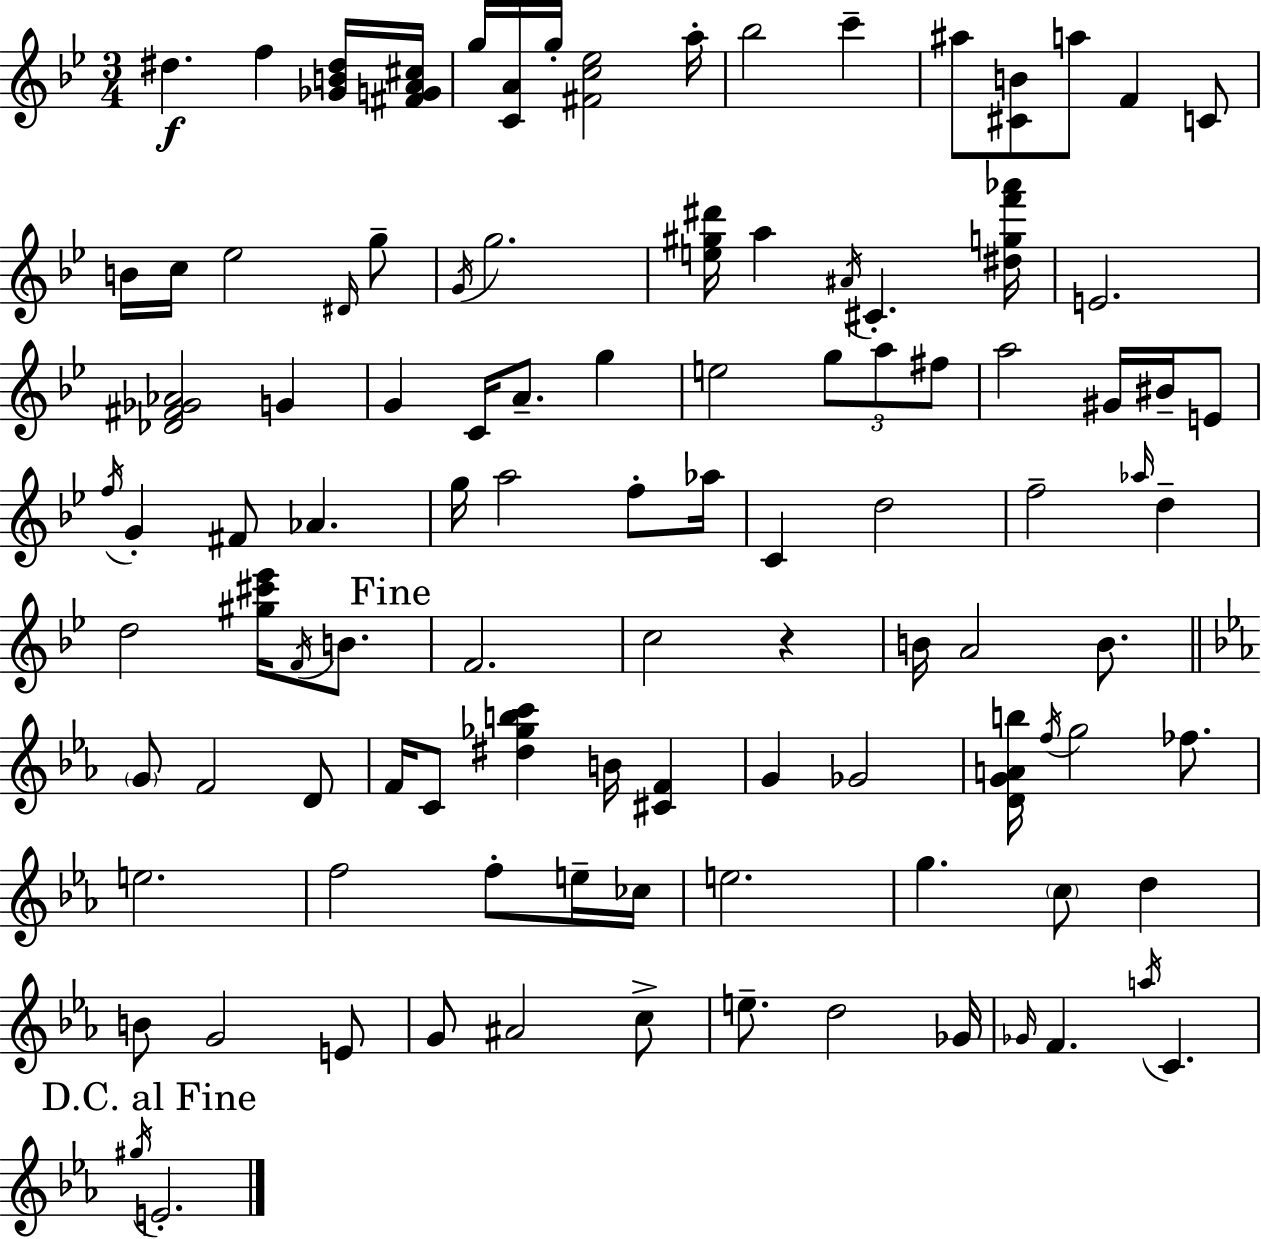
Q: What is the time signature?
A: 3/4